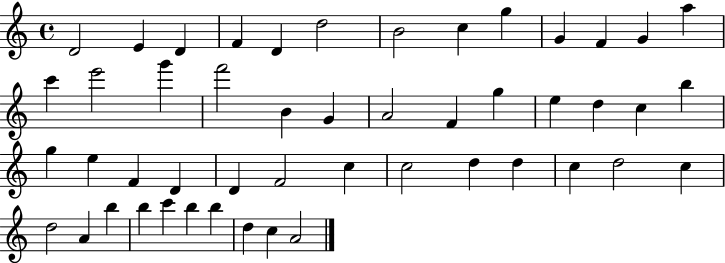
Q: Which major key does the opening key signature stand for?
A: C major